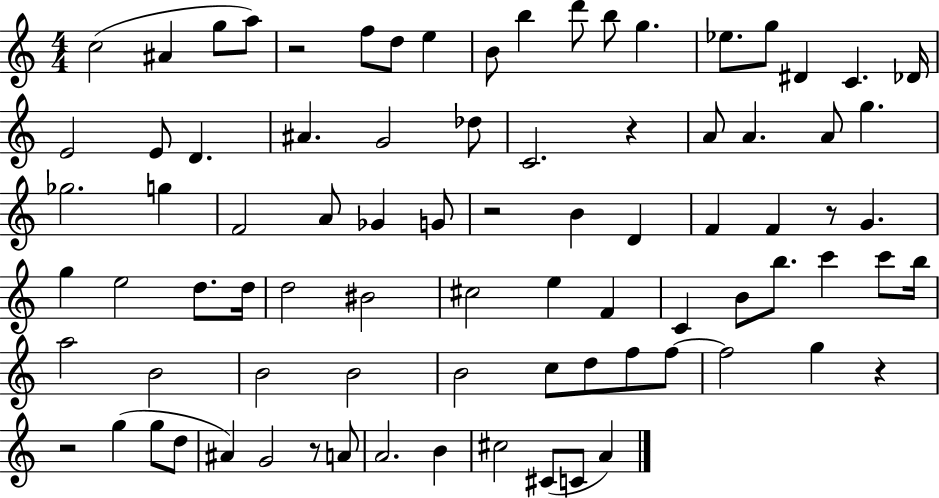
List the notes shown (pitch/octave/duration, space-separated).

C5/h A#4/q G5/e A5/e R/h F5/e D5/e E5/q B4/e B5/q D6/e B5/e G5/q. Eb5/e. G5/e D#4/q C4/q. Db4/s E4/h E4/e D4/q. A#4/q. G4/h Db5/e C4/h. R/q A4/e A4/q. A4/e G5/q. Gb5/h. G5/q F4/h A4/e Gb4/q G4/e R/h B4/q D4/q F4/q F4/q R/e G4/q. G5/q E5/h D5/e. D5/s D5/h B#4/h C#5/h E5/q F4/q C4/q B4/e B5/e. C6/q C6/e B5/s A5/h B4/h B4/h B4/h B4/h C5/e D5/e F5/e F5/e F5/h G5/q R/q R/h G5/q G5/e D5/e A#4/q G4/h R/e A4/e A4/h. B4/q C#5/h C#4/e C4/e A4/q